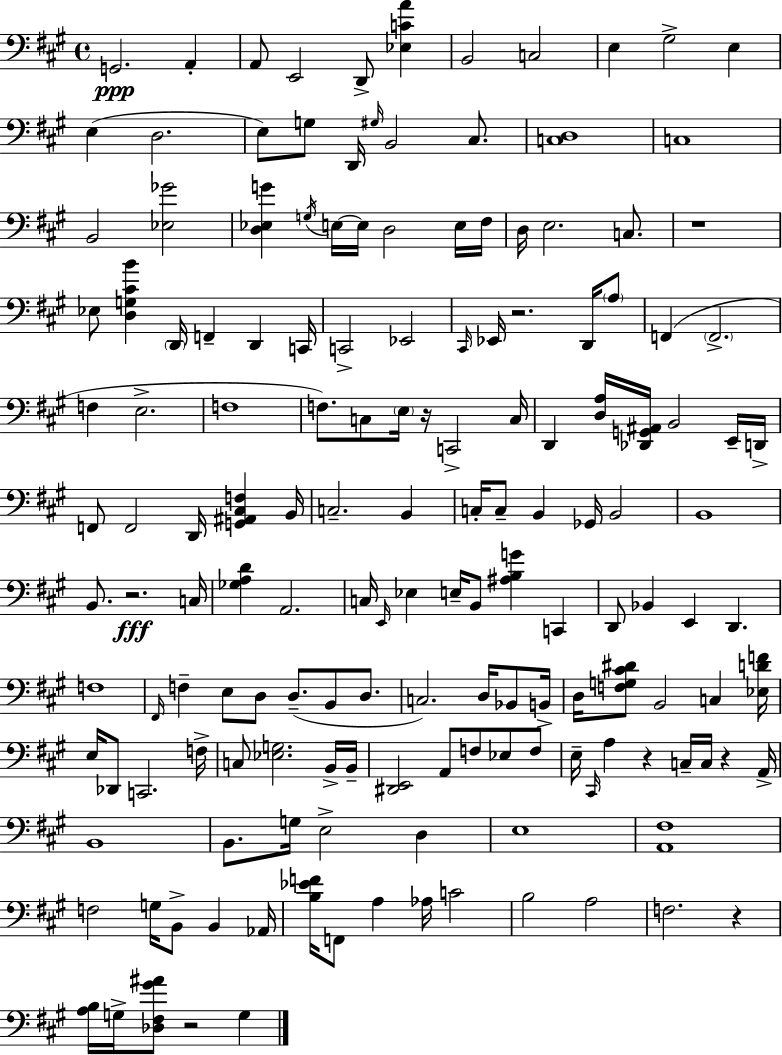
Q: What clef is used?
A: bass